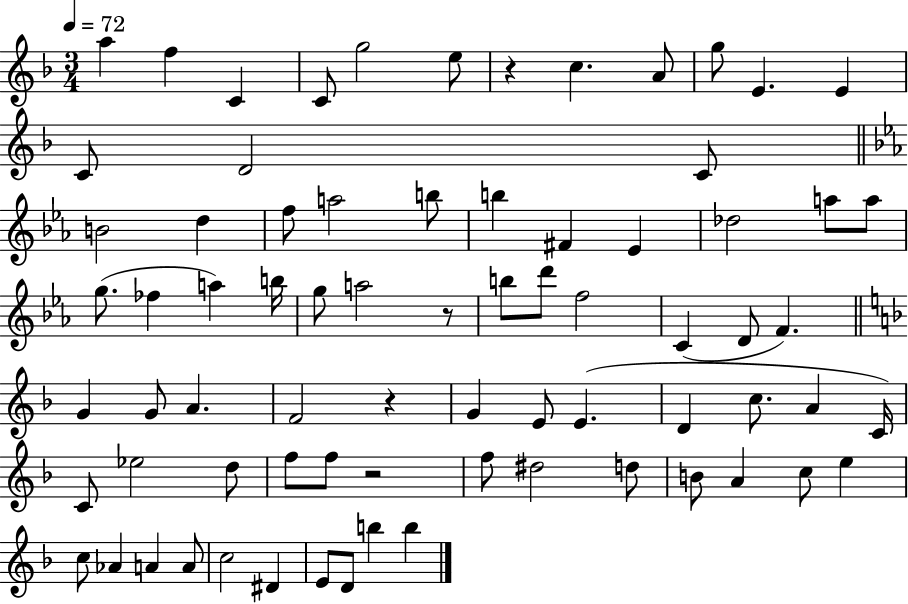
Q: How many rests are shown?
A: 4